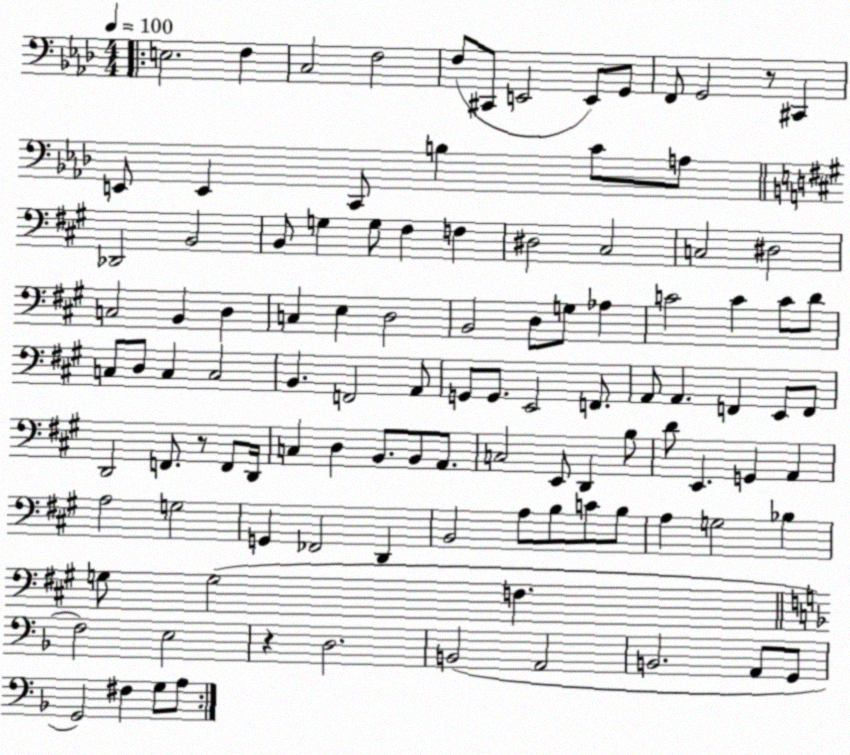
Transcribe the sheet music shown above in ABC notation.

X:1
T:
M:4/4
L:1/8
Q:1/4=100
K:Ab clef=bass
|: =E,6 F,2 | C,4 F,4 | (F, ^C,, =E,,4 =E,,) G,, | F,, G,,4 z ^C,,2 |
=E,, =E,,2 C,, =B,2 C =A, ||
K:A clef=bass
_D,,4 B,,4 | B,, =G,2 =G, F,2 =F,2 | ^D,4 C,4 | =C,4 ^D,4 |
=C,4 B,,2 D,2 | =C,2 E,2 D,4 | B,,4 D, =G, _A,2 | =C4 =C2 =C D |
=C, D, =C,2 =C,4 | B,,3 =F,,4 A,, | =G,, =G,,3/2 E,,4 =F,,3/2 | A,, A,,3 =F,,2 E,, =F,, |
D,,4 =F,,3/2 z =F,, D,,/2 | =C,2 D,2 B,,3/2 B,, A,,3/2 | =C,4 E,, D,,2 B, | D E,,3 =G,,2 A,,2 |
A,4 =G,4 | =G,,2 _F,,4 D,,2 | B,,4 A, B, =C B, | A,2 =G,4 _B,2 |
=G, (=G,4 =F,3 ||
K:Dm clef=bass
F,4) E,4 | z2 D,6 | (=B,,4 A,,4 | =B,,6 A,, G,, |
G,,4) ^F,2 G, A, :|